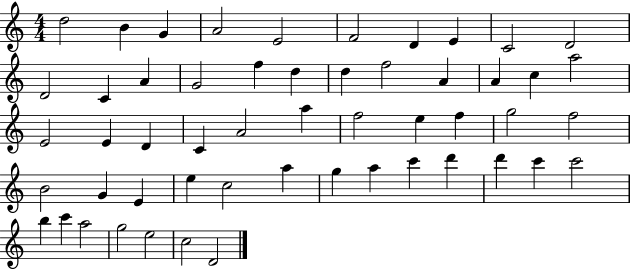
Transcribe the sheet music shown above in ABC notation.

X:1
T:
M:4/4
L:1/8
K:C
d4 B2 G2 | A4 E4 | F4 D2 E2 | C4 D4 |
D4 C2 A2 | G4 f2 d2 | d2 f4 A2 | A2 c2 a4 |
E4 E2 D2 | C2 A4 a2 | f4 e2 f2 | g4 f4 |
B4 G2 E2 | e2 c4 a2 | g2 a2 c'2 d'2 | d'2 c'2 c'4 |
b2 c'2 a4 | g4 e4 | c4 D4 |]